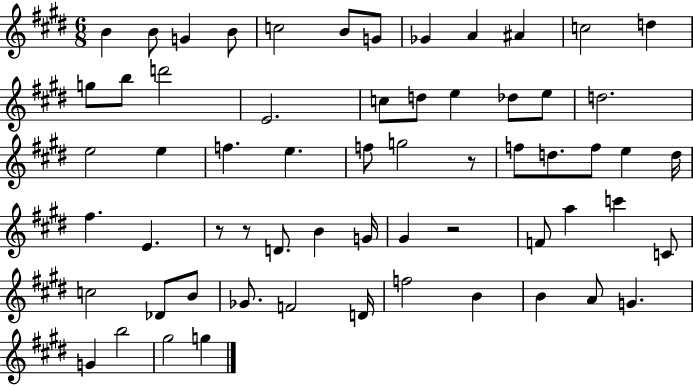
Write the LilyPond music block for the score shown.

{
  \clef treble
  \numericTimeSignature
  \time 6/8
  \key e \major
  b'4 b'8 g'4 b'8 | c''2 b'8 g'8 | ges'4 a'4 ais'4 | c''2 d''4 | \break g''8 b''8 d'''2 | e'2. | c''8 d''8 e''4 des''8 e''8 | d''2. | \break e''2 e''4 | f''4. e''4. | f''8 g''2 r8 | f''8 d''8. f''8 e''4 d''16 | \break fis''4. e'4. | r8 r8 d'8. b'4 g'16 | gis'4 r2 | f'8 a''4 c'''4 c'8 | \break c''2 des'8 b'8 | ges'8. f'2 d'16 | f''2 b'4 | b'4 a'8 g'4. | \break g'4 b''2 | gis''2 g''4 | \bar "|."
}